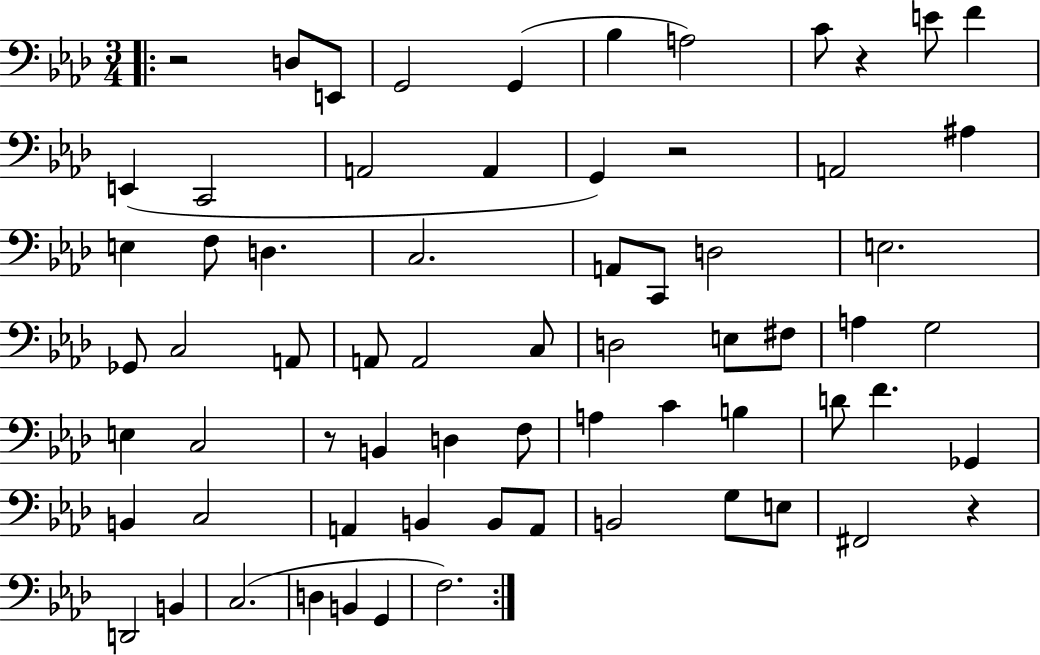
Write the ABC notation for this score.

X:1
T:
M:3/4
L:1/8
K:Ab clef=bass
|: z4 =D, =E,, | G,,4 (G,,2 | B,2 =A,4) | C z2 =E F2 |
(=E,,2 C,,4 | =A,,4 =A,,2 | G,,2) z4 | =A,,4 ^A,2 |
=E,2 F, =D,3 | C,6 | =A,, C,, =D,4 | =E,6 |
_G,, C,4 =A,, | =A,, =A,,4 C, | =D,4 =E, ^F, | =A,2 G,4 |
=E,2 C,4 | z =B,,2 =D,2 F, | =A,2 C2 =B,2 | =D F3 _G,,2 |
=B,,2 C,4 | =A,,2 =B,,2 =B,, =A,, | =B,,4 G, =E, | ^F,,4 z2 |
=D,,4 =B,,2 | (C,6 | =D,2 =B,,2 G,,2 | F,6) :|